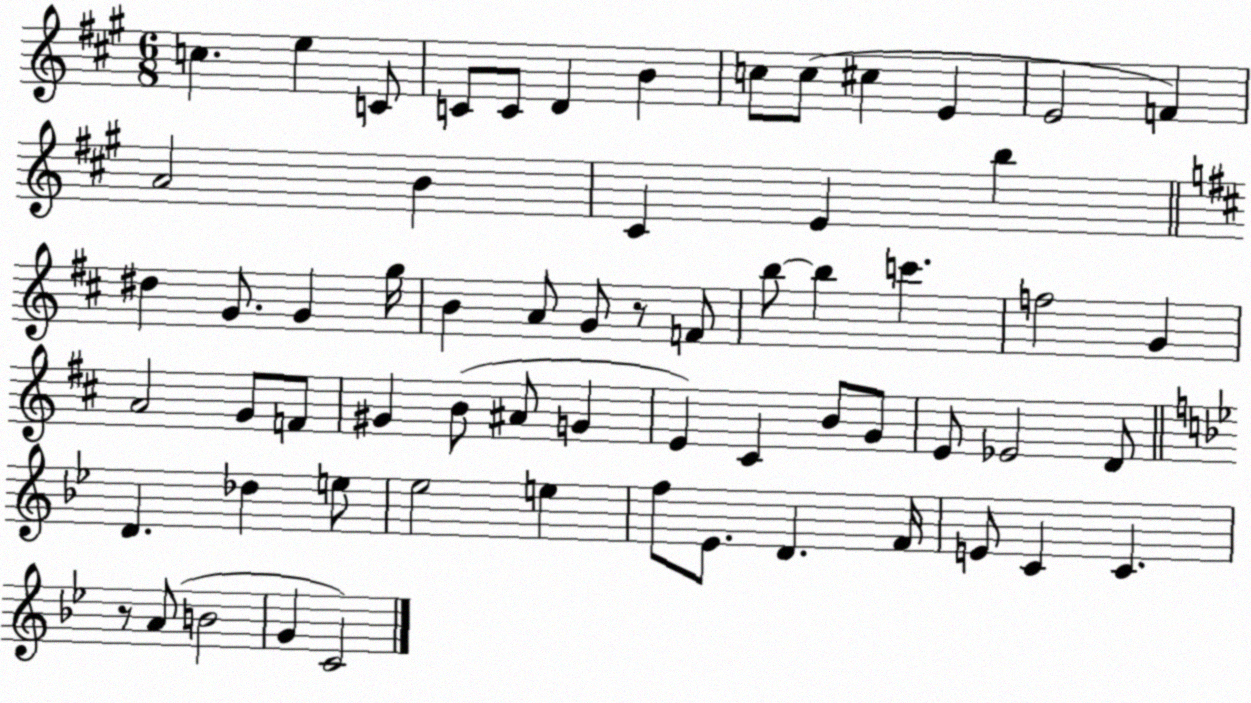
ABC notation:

X:1
T:
M:6/8
L:1/8
K:A
=c3 e2 =C | =C =C D2 B2 | =c (=c ^c2 E2 | E4 =F2) |
A4 B2 | C2 E2 b2 ||
K:Bm
^d2 G3/2 G2 g/2 | B2 A G z =F | b- b2 =c'3 | =f4 G2 |
A4 G =F | ^G2 (B ^A =G2 | E2) C2 B G | E _E4 D ||
K:Bb
D3 _d2 =e | e4 =e2 | f E3/2 D3 F/2 | =E C2 C3 |
z (A =B4 | G2 C4) |]